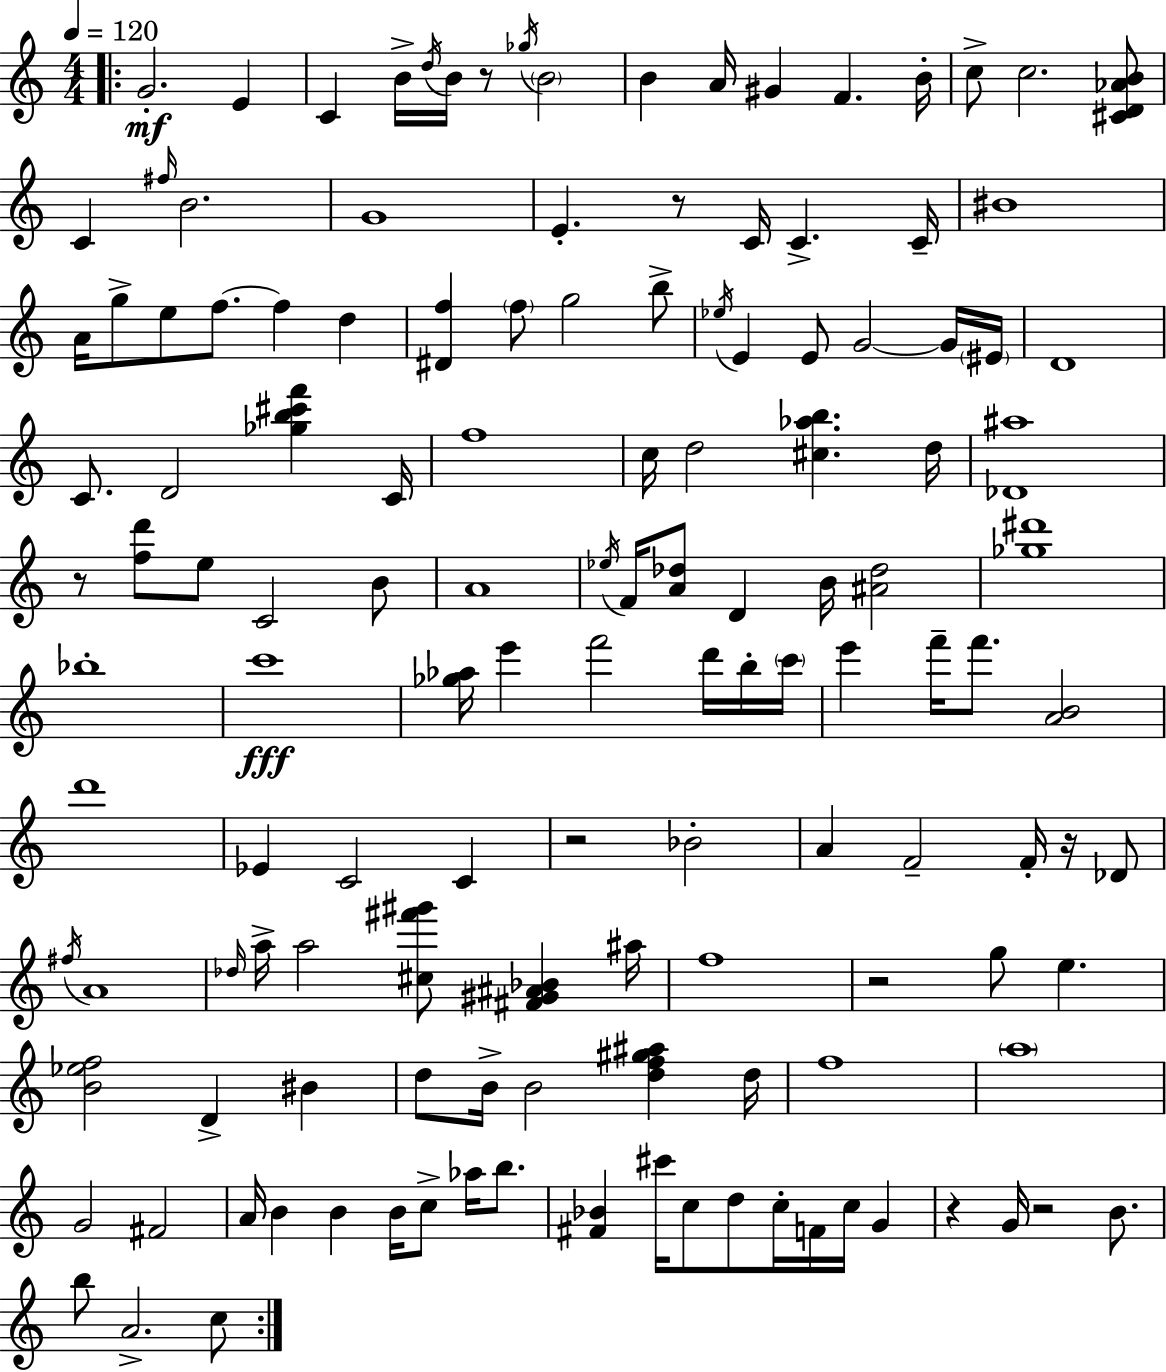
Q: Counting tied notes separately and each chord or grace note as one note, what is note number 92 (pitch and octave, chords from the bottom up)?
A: [F#4,G#4,A#4,Bb4]